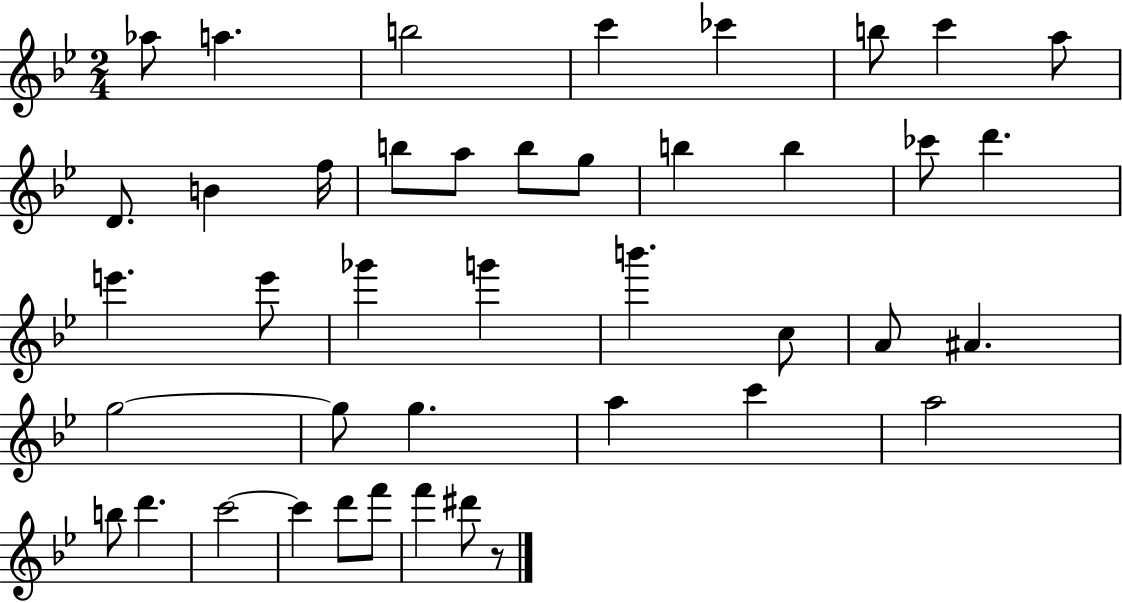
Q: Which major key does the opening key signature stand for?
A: Bb major